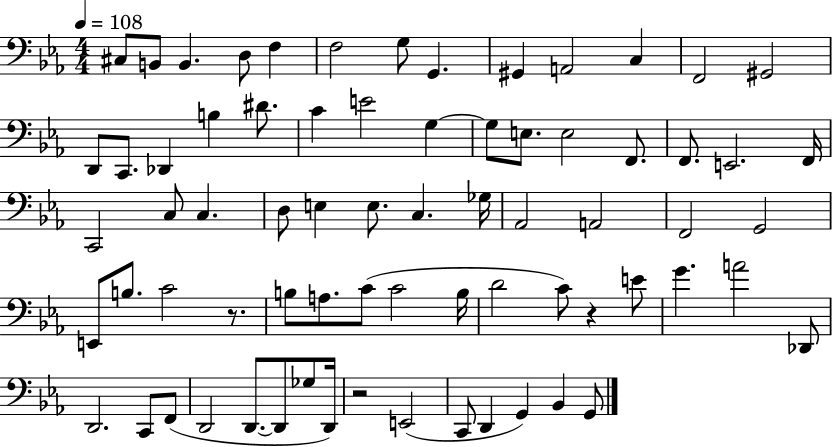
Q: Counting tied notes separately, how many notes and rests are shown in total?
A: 71